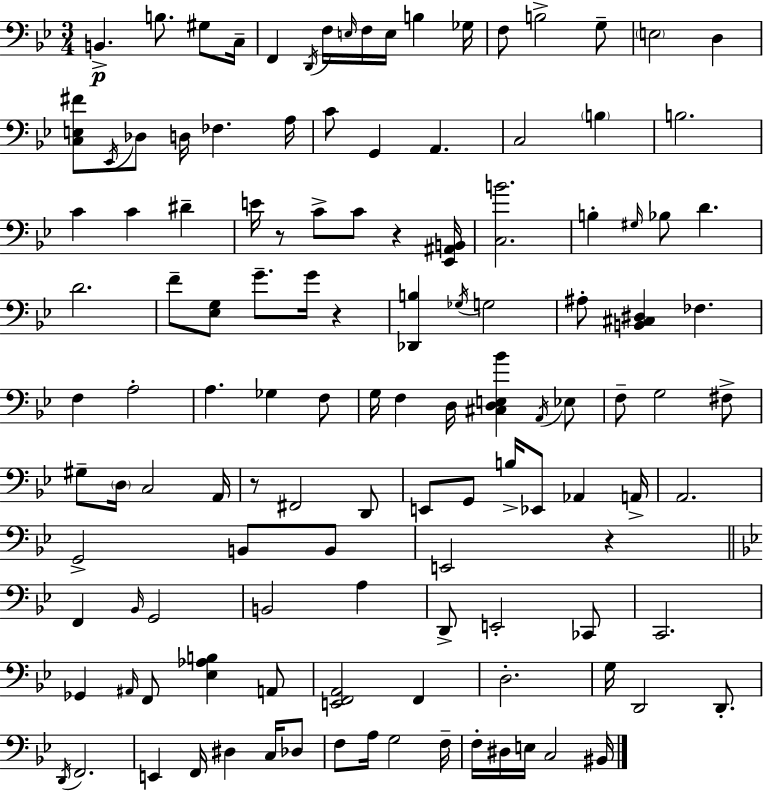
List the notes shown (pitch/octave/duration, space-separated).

B2/q. B3/e. G#3/e C3/s F2/q {D2/s} F3/s {E3/s} F3/s E3/s B3/q Gb3/s F3/e B3/h G3/e E3/h D3/q [C3,E3,F#4]/e {Eb2/s} Db3/e D3/s Fb3/q. A3/s C4/e G2/q A2/q. C3/h B3/q B3/h. C4/q C4/q D#4/q E4/s R/e C4/e C4/e R/q [Eb2,A#2,B2]/s [C3,B4]/h. B3/q {G#3/s} Bb3/e D4/q. D4/h. F4/e [Eb3,G3]/e G4/e. G4/s R/q [Db2,B3]/q {Gb3/s} G3/h A#3/e [B2,C#3,D#3]/q Fb3/q. F3/q A3/h A3/q. Gb3/q F3/e G3/s F3/q D3/s [C#3,D3,E3,Bb4]/q {A2/s} Eb3/e F3/e G3/h F#3/e G#3/e D3/s C3/h A2/s R/e F#2/h D2/e E2/e G2/e B3/s Eb2/e Ab2/q A2/s A2/h. G2/h B2/e B2/e E2/h R/q F2/q {Bb2/s} G2/h B2/h A3/q D2/e E2/h Cb2/e C2/h. Gb2/q {A#2/s} F2/e [Eb3,Ab3,B3]/q A2/e [E2,F2,A2]/h F2/q D3/h. G3/s D2/h D2/e. {D2/s} F2/h. E2/q F2/s D#3/q C3/s Db3/e F3/e A3/s G3/h F3/s F3/s D#3/s E3/s C3/h B#2/s